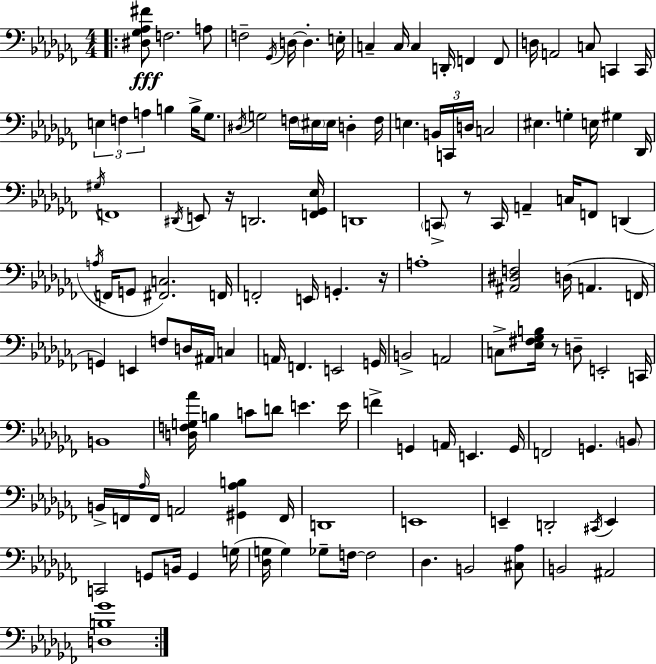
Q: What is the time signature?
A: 4/4